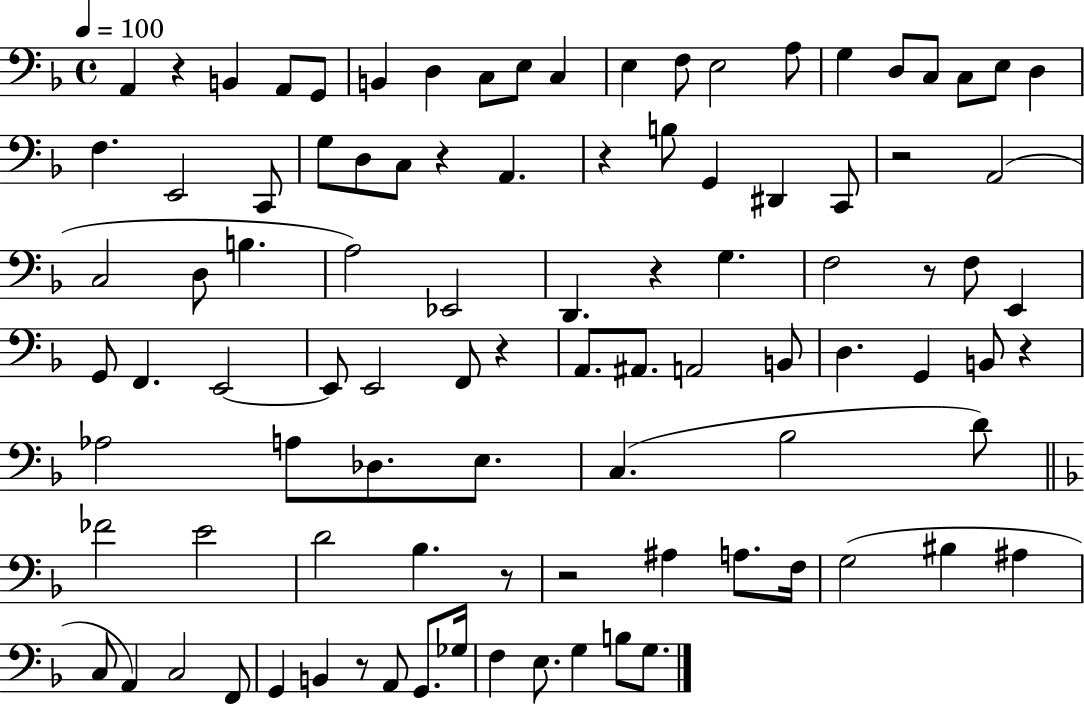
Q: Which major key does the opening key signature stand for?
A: F major